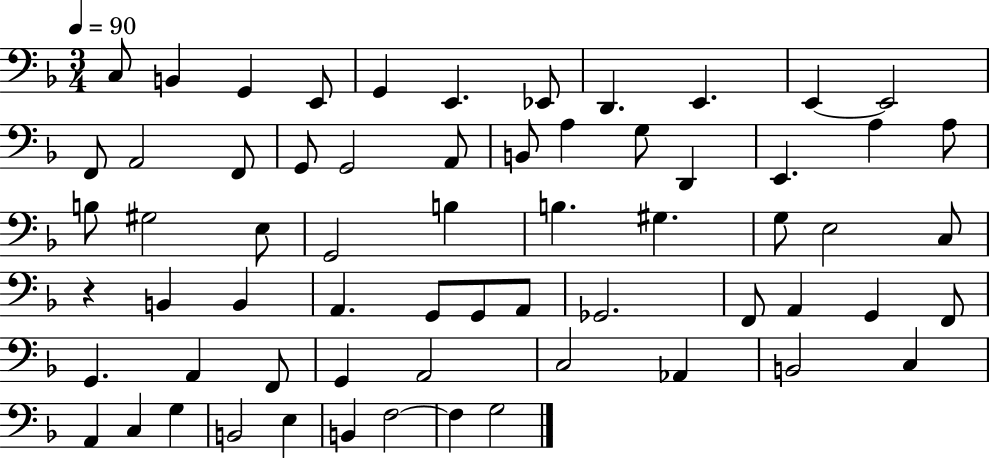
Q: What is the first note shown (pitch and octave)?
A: C3